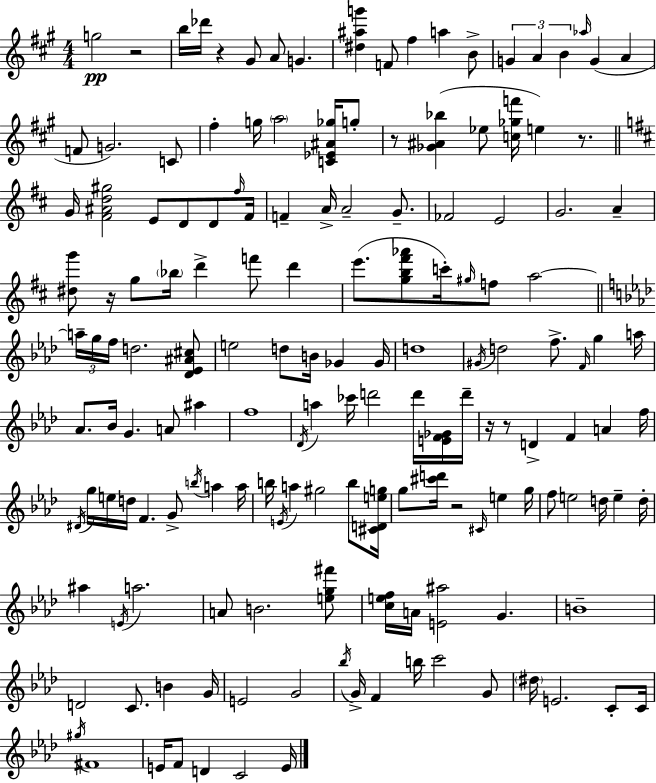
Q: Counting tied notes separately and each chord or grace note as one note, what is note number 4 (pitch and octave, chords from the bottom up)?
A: G#4